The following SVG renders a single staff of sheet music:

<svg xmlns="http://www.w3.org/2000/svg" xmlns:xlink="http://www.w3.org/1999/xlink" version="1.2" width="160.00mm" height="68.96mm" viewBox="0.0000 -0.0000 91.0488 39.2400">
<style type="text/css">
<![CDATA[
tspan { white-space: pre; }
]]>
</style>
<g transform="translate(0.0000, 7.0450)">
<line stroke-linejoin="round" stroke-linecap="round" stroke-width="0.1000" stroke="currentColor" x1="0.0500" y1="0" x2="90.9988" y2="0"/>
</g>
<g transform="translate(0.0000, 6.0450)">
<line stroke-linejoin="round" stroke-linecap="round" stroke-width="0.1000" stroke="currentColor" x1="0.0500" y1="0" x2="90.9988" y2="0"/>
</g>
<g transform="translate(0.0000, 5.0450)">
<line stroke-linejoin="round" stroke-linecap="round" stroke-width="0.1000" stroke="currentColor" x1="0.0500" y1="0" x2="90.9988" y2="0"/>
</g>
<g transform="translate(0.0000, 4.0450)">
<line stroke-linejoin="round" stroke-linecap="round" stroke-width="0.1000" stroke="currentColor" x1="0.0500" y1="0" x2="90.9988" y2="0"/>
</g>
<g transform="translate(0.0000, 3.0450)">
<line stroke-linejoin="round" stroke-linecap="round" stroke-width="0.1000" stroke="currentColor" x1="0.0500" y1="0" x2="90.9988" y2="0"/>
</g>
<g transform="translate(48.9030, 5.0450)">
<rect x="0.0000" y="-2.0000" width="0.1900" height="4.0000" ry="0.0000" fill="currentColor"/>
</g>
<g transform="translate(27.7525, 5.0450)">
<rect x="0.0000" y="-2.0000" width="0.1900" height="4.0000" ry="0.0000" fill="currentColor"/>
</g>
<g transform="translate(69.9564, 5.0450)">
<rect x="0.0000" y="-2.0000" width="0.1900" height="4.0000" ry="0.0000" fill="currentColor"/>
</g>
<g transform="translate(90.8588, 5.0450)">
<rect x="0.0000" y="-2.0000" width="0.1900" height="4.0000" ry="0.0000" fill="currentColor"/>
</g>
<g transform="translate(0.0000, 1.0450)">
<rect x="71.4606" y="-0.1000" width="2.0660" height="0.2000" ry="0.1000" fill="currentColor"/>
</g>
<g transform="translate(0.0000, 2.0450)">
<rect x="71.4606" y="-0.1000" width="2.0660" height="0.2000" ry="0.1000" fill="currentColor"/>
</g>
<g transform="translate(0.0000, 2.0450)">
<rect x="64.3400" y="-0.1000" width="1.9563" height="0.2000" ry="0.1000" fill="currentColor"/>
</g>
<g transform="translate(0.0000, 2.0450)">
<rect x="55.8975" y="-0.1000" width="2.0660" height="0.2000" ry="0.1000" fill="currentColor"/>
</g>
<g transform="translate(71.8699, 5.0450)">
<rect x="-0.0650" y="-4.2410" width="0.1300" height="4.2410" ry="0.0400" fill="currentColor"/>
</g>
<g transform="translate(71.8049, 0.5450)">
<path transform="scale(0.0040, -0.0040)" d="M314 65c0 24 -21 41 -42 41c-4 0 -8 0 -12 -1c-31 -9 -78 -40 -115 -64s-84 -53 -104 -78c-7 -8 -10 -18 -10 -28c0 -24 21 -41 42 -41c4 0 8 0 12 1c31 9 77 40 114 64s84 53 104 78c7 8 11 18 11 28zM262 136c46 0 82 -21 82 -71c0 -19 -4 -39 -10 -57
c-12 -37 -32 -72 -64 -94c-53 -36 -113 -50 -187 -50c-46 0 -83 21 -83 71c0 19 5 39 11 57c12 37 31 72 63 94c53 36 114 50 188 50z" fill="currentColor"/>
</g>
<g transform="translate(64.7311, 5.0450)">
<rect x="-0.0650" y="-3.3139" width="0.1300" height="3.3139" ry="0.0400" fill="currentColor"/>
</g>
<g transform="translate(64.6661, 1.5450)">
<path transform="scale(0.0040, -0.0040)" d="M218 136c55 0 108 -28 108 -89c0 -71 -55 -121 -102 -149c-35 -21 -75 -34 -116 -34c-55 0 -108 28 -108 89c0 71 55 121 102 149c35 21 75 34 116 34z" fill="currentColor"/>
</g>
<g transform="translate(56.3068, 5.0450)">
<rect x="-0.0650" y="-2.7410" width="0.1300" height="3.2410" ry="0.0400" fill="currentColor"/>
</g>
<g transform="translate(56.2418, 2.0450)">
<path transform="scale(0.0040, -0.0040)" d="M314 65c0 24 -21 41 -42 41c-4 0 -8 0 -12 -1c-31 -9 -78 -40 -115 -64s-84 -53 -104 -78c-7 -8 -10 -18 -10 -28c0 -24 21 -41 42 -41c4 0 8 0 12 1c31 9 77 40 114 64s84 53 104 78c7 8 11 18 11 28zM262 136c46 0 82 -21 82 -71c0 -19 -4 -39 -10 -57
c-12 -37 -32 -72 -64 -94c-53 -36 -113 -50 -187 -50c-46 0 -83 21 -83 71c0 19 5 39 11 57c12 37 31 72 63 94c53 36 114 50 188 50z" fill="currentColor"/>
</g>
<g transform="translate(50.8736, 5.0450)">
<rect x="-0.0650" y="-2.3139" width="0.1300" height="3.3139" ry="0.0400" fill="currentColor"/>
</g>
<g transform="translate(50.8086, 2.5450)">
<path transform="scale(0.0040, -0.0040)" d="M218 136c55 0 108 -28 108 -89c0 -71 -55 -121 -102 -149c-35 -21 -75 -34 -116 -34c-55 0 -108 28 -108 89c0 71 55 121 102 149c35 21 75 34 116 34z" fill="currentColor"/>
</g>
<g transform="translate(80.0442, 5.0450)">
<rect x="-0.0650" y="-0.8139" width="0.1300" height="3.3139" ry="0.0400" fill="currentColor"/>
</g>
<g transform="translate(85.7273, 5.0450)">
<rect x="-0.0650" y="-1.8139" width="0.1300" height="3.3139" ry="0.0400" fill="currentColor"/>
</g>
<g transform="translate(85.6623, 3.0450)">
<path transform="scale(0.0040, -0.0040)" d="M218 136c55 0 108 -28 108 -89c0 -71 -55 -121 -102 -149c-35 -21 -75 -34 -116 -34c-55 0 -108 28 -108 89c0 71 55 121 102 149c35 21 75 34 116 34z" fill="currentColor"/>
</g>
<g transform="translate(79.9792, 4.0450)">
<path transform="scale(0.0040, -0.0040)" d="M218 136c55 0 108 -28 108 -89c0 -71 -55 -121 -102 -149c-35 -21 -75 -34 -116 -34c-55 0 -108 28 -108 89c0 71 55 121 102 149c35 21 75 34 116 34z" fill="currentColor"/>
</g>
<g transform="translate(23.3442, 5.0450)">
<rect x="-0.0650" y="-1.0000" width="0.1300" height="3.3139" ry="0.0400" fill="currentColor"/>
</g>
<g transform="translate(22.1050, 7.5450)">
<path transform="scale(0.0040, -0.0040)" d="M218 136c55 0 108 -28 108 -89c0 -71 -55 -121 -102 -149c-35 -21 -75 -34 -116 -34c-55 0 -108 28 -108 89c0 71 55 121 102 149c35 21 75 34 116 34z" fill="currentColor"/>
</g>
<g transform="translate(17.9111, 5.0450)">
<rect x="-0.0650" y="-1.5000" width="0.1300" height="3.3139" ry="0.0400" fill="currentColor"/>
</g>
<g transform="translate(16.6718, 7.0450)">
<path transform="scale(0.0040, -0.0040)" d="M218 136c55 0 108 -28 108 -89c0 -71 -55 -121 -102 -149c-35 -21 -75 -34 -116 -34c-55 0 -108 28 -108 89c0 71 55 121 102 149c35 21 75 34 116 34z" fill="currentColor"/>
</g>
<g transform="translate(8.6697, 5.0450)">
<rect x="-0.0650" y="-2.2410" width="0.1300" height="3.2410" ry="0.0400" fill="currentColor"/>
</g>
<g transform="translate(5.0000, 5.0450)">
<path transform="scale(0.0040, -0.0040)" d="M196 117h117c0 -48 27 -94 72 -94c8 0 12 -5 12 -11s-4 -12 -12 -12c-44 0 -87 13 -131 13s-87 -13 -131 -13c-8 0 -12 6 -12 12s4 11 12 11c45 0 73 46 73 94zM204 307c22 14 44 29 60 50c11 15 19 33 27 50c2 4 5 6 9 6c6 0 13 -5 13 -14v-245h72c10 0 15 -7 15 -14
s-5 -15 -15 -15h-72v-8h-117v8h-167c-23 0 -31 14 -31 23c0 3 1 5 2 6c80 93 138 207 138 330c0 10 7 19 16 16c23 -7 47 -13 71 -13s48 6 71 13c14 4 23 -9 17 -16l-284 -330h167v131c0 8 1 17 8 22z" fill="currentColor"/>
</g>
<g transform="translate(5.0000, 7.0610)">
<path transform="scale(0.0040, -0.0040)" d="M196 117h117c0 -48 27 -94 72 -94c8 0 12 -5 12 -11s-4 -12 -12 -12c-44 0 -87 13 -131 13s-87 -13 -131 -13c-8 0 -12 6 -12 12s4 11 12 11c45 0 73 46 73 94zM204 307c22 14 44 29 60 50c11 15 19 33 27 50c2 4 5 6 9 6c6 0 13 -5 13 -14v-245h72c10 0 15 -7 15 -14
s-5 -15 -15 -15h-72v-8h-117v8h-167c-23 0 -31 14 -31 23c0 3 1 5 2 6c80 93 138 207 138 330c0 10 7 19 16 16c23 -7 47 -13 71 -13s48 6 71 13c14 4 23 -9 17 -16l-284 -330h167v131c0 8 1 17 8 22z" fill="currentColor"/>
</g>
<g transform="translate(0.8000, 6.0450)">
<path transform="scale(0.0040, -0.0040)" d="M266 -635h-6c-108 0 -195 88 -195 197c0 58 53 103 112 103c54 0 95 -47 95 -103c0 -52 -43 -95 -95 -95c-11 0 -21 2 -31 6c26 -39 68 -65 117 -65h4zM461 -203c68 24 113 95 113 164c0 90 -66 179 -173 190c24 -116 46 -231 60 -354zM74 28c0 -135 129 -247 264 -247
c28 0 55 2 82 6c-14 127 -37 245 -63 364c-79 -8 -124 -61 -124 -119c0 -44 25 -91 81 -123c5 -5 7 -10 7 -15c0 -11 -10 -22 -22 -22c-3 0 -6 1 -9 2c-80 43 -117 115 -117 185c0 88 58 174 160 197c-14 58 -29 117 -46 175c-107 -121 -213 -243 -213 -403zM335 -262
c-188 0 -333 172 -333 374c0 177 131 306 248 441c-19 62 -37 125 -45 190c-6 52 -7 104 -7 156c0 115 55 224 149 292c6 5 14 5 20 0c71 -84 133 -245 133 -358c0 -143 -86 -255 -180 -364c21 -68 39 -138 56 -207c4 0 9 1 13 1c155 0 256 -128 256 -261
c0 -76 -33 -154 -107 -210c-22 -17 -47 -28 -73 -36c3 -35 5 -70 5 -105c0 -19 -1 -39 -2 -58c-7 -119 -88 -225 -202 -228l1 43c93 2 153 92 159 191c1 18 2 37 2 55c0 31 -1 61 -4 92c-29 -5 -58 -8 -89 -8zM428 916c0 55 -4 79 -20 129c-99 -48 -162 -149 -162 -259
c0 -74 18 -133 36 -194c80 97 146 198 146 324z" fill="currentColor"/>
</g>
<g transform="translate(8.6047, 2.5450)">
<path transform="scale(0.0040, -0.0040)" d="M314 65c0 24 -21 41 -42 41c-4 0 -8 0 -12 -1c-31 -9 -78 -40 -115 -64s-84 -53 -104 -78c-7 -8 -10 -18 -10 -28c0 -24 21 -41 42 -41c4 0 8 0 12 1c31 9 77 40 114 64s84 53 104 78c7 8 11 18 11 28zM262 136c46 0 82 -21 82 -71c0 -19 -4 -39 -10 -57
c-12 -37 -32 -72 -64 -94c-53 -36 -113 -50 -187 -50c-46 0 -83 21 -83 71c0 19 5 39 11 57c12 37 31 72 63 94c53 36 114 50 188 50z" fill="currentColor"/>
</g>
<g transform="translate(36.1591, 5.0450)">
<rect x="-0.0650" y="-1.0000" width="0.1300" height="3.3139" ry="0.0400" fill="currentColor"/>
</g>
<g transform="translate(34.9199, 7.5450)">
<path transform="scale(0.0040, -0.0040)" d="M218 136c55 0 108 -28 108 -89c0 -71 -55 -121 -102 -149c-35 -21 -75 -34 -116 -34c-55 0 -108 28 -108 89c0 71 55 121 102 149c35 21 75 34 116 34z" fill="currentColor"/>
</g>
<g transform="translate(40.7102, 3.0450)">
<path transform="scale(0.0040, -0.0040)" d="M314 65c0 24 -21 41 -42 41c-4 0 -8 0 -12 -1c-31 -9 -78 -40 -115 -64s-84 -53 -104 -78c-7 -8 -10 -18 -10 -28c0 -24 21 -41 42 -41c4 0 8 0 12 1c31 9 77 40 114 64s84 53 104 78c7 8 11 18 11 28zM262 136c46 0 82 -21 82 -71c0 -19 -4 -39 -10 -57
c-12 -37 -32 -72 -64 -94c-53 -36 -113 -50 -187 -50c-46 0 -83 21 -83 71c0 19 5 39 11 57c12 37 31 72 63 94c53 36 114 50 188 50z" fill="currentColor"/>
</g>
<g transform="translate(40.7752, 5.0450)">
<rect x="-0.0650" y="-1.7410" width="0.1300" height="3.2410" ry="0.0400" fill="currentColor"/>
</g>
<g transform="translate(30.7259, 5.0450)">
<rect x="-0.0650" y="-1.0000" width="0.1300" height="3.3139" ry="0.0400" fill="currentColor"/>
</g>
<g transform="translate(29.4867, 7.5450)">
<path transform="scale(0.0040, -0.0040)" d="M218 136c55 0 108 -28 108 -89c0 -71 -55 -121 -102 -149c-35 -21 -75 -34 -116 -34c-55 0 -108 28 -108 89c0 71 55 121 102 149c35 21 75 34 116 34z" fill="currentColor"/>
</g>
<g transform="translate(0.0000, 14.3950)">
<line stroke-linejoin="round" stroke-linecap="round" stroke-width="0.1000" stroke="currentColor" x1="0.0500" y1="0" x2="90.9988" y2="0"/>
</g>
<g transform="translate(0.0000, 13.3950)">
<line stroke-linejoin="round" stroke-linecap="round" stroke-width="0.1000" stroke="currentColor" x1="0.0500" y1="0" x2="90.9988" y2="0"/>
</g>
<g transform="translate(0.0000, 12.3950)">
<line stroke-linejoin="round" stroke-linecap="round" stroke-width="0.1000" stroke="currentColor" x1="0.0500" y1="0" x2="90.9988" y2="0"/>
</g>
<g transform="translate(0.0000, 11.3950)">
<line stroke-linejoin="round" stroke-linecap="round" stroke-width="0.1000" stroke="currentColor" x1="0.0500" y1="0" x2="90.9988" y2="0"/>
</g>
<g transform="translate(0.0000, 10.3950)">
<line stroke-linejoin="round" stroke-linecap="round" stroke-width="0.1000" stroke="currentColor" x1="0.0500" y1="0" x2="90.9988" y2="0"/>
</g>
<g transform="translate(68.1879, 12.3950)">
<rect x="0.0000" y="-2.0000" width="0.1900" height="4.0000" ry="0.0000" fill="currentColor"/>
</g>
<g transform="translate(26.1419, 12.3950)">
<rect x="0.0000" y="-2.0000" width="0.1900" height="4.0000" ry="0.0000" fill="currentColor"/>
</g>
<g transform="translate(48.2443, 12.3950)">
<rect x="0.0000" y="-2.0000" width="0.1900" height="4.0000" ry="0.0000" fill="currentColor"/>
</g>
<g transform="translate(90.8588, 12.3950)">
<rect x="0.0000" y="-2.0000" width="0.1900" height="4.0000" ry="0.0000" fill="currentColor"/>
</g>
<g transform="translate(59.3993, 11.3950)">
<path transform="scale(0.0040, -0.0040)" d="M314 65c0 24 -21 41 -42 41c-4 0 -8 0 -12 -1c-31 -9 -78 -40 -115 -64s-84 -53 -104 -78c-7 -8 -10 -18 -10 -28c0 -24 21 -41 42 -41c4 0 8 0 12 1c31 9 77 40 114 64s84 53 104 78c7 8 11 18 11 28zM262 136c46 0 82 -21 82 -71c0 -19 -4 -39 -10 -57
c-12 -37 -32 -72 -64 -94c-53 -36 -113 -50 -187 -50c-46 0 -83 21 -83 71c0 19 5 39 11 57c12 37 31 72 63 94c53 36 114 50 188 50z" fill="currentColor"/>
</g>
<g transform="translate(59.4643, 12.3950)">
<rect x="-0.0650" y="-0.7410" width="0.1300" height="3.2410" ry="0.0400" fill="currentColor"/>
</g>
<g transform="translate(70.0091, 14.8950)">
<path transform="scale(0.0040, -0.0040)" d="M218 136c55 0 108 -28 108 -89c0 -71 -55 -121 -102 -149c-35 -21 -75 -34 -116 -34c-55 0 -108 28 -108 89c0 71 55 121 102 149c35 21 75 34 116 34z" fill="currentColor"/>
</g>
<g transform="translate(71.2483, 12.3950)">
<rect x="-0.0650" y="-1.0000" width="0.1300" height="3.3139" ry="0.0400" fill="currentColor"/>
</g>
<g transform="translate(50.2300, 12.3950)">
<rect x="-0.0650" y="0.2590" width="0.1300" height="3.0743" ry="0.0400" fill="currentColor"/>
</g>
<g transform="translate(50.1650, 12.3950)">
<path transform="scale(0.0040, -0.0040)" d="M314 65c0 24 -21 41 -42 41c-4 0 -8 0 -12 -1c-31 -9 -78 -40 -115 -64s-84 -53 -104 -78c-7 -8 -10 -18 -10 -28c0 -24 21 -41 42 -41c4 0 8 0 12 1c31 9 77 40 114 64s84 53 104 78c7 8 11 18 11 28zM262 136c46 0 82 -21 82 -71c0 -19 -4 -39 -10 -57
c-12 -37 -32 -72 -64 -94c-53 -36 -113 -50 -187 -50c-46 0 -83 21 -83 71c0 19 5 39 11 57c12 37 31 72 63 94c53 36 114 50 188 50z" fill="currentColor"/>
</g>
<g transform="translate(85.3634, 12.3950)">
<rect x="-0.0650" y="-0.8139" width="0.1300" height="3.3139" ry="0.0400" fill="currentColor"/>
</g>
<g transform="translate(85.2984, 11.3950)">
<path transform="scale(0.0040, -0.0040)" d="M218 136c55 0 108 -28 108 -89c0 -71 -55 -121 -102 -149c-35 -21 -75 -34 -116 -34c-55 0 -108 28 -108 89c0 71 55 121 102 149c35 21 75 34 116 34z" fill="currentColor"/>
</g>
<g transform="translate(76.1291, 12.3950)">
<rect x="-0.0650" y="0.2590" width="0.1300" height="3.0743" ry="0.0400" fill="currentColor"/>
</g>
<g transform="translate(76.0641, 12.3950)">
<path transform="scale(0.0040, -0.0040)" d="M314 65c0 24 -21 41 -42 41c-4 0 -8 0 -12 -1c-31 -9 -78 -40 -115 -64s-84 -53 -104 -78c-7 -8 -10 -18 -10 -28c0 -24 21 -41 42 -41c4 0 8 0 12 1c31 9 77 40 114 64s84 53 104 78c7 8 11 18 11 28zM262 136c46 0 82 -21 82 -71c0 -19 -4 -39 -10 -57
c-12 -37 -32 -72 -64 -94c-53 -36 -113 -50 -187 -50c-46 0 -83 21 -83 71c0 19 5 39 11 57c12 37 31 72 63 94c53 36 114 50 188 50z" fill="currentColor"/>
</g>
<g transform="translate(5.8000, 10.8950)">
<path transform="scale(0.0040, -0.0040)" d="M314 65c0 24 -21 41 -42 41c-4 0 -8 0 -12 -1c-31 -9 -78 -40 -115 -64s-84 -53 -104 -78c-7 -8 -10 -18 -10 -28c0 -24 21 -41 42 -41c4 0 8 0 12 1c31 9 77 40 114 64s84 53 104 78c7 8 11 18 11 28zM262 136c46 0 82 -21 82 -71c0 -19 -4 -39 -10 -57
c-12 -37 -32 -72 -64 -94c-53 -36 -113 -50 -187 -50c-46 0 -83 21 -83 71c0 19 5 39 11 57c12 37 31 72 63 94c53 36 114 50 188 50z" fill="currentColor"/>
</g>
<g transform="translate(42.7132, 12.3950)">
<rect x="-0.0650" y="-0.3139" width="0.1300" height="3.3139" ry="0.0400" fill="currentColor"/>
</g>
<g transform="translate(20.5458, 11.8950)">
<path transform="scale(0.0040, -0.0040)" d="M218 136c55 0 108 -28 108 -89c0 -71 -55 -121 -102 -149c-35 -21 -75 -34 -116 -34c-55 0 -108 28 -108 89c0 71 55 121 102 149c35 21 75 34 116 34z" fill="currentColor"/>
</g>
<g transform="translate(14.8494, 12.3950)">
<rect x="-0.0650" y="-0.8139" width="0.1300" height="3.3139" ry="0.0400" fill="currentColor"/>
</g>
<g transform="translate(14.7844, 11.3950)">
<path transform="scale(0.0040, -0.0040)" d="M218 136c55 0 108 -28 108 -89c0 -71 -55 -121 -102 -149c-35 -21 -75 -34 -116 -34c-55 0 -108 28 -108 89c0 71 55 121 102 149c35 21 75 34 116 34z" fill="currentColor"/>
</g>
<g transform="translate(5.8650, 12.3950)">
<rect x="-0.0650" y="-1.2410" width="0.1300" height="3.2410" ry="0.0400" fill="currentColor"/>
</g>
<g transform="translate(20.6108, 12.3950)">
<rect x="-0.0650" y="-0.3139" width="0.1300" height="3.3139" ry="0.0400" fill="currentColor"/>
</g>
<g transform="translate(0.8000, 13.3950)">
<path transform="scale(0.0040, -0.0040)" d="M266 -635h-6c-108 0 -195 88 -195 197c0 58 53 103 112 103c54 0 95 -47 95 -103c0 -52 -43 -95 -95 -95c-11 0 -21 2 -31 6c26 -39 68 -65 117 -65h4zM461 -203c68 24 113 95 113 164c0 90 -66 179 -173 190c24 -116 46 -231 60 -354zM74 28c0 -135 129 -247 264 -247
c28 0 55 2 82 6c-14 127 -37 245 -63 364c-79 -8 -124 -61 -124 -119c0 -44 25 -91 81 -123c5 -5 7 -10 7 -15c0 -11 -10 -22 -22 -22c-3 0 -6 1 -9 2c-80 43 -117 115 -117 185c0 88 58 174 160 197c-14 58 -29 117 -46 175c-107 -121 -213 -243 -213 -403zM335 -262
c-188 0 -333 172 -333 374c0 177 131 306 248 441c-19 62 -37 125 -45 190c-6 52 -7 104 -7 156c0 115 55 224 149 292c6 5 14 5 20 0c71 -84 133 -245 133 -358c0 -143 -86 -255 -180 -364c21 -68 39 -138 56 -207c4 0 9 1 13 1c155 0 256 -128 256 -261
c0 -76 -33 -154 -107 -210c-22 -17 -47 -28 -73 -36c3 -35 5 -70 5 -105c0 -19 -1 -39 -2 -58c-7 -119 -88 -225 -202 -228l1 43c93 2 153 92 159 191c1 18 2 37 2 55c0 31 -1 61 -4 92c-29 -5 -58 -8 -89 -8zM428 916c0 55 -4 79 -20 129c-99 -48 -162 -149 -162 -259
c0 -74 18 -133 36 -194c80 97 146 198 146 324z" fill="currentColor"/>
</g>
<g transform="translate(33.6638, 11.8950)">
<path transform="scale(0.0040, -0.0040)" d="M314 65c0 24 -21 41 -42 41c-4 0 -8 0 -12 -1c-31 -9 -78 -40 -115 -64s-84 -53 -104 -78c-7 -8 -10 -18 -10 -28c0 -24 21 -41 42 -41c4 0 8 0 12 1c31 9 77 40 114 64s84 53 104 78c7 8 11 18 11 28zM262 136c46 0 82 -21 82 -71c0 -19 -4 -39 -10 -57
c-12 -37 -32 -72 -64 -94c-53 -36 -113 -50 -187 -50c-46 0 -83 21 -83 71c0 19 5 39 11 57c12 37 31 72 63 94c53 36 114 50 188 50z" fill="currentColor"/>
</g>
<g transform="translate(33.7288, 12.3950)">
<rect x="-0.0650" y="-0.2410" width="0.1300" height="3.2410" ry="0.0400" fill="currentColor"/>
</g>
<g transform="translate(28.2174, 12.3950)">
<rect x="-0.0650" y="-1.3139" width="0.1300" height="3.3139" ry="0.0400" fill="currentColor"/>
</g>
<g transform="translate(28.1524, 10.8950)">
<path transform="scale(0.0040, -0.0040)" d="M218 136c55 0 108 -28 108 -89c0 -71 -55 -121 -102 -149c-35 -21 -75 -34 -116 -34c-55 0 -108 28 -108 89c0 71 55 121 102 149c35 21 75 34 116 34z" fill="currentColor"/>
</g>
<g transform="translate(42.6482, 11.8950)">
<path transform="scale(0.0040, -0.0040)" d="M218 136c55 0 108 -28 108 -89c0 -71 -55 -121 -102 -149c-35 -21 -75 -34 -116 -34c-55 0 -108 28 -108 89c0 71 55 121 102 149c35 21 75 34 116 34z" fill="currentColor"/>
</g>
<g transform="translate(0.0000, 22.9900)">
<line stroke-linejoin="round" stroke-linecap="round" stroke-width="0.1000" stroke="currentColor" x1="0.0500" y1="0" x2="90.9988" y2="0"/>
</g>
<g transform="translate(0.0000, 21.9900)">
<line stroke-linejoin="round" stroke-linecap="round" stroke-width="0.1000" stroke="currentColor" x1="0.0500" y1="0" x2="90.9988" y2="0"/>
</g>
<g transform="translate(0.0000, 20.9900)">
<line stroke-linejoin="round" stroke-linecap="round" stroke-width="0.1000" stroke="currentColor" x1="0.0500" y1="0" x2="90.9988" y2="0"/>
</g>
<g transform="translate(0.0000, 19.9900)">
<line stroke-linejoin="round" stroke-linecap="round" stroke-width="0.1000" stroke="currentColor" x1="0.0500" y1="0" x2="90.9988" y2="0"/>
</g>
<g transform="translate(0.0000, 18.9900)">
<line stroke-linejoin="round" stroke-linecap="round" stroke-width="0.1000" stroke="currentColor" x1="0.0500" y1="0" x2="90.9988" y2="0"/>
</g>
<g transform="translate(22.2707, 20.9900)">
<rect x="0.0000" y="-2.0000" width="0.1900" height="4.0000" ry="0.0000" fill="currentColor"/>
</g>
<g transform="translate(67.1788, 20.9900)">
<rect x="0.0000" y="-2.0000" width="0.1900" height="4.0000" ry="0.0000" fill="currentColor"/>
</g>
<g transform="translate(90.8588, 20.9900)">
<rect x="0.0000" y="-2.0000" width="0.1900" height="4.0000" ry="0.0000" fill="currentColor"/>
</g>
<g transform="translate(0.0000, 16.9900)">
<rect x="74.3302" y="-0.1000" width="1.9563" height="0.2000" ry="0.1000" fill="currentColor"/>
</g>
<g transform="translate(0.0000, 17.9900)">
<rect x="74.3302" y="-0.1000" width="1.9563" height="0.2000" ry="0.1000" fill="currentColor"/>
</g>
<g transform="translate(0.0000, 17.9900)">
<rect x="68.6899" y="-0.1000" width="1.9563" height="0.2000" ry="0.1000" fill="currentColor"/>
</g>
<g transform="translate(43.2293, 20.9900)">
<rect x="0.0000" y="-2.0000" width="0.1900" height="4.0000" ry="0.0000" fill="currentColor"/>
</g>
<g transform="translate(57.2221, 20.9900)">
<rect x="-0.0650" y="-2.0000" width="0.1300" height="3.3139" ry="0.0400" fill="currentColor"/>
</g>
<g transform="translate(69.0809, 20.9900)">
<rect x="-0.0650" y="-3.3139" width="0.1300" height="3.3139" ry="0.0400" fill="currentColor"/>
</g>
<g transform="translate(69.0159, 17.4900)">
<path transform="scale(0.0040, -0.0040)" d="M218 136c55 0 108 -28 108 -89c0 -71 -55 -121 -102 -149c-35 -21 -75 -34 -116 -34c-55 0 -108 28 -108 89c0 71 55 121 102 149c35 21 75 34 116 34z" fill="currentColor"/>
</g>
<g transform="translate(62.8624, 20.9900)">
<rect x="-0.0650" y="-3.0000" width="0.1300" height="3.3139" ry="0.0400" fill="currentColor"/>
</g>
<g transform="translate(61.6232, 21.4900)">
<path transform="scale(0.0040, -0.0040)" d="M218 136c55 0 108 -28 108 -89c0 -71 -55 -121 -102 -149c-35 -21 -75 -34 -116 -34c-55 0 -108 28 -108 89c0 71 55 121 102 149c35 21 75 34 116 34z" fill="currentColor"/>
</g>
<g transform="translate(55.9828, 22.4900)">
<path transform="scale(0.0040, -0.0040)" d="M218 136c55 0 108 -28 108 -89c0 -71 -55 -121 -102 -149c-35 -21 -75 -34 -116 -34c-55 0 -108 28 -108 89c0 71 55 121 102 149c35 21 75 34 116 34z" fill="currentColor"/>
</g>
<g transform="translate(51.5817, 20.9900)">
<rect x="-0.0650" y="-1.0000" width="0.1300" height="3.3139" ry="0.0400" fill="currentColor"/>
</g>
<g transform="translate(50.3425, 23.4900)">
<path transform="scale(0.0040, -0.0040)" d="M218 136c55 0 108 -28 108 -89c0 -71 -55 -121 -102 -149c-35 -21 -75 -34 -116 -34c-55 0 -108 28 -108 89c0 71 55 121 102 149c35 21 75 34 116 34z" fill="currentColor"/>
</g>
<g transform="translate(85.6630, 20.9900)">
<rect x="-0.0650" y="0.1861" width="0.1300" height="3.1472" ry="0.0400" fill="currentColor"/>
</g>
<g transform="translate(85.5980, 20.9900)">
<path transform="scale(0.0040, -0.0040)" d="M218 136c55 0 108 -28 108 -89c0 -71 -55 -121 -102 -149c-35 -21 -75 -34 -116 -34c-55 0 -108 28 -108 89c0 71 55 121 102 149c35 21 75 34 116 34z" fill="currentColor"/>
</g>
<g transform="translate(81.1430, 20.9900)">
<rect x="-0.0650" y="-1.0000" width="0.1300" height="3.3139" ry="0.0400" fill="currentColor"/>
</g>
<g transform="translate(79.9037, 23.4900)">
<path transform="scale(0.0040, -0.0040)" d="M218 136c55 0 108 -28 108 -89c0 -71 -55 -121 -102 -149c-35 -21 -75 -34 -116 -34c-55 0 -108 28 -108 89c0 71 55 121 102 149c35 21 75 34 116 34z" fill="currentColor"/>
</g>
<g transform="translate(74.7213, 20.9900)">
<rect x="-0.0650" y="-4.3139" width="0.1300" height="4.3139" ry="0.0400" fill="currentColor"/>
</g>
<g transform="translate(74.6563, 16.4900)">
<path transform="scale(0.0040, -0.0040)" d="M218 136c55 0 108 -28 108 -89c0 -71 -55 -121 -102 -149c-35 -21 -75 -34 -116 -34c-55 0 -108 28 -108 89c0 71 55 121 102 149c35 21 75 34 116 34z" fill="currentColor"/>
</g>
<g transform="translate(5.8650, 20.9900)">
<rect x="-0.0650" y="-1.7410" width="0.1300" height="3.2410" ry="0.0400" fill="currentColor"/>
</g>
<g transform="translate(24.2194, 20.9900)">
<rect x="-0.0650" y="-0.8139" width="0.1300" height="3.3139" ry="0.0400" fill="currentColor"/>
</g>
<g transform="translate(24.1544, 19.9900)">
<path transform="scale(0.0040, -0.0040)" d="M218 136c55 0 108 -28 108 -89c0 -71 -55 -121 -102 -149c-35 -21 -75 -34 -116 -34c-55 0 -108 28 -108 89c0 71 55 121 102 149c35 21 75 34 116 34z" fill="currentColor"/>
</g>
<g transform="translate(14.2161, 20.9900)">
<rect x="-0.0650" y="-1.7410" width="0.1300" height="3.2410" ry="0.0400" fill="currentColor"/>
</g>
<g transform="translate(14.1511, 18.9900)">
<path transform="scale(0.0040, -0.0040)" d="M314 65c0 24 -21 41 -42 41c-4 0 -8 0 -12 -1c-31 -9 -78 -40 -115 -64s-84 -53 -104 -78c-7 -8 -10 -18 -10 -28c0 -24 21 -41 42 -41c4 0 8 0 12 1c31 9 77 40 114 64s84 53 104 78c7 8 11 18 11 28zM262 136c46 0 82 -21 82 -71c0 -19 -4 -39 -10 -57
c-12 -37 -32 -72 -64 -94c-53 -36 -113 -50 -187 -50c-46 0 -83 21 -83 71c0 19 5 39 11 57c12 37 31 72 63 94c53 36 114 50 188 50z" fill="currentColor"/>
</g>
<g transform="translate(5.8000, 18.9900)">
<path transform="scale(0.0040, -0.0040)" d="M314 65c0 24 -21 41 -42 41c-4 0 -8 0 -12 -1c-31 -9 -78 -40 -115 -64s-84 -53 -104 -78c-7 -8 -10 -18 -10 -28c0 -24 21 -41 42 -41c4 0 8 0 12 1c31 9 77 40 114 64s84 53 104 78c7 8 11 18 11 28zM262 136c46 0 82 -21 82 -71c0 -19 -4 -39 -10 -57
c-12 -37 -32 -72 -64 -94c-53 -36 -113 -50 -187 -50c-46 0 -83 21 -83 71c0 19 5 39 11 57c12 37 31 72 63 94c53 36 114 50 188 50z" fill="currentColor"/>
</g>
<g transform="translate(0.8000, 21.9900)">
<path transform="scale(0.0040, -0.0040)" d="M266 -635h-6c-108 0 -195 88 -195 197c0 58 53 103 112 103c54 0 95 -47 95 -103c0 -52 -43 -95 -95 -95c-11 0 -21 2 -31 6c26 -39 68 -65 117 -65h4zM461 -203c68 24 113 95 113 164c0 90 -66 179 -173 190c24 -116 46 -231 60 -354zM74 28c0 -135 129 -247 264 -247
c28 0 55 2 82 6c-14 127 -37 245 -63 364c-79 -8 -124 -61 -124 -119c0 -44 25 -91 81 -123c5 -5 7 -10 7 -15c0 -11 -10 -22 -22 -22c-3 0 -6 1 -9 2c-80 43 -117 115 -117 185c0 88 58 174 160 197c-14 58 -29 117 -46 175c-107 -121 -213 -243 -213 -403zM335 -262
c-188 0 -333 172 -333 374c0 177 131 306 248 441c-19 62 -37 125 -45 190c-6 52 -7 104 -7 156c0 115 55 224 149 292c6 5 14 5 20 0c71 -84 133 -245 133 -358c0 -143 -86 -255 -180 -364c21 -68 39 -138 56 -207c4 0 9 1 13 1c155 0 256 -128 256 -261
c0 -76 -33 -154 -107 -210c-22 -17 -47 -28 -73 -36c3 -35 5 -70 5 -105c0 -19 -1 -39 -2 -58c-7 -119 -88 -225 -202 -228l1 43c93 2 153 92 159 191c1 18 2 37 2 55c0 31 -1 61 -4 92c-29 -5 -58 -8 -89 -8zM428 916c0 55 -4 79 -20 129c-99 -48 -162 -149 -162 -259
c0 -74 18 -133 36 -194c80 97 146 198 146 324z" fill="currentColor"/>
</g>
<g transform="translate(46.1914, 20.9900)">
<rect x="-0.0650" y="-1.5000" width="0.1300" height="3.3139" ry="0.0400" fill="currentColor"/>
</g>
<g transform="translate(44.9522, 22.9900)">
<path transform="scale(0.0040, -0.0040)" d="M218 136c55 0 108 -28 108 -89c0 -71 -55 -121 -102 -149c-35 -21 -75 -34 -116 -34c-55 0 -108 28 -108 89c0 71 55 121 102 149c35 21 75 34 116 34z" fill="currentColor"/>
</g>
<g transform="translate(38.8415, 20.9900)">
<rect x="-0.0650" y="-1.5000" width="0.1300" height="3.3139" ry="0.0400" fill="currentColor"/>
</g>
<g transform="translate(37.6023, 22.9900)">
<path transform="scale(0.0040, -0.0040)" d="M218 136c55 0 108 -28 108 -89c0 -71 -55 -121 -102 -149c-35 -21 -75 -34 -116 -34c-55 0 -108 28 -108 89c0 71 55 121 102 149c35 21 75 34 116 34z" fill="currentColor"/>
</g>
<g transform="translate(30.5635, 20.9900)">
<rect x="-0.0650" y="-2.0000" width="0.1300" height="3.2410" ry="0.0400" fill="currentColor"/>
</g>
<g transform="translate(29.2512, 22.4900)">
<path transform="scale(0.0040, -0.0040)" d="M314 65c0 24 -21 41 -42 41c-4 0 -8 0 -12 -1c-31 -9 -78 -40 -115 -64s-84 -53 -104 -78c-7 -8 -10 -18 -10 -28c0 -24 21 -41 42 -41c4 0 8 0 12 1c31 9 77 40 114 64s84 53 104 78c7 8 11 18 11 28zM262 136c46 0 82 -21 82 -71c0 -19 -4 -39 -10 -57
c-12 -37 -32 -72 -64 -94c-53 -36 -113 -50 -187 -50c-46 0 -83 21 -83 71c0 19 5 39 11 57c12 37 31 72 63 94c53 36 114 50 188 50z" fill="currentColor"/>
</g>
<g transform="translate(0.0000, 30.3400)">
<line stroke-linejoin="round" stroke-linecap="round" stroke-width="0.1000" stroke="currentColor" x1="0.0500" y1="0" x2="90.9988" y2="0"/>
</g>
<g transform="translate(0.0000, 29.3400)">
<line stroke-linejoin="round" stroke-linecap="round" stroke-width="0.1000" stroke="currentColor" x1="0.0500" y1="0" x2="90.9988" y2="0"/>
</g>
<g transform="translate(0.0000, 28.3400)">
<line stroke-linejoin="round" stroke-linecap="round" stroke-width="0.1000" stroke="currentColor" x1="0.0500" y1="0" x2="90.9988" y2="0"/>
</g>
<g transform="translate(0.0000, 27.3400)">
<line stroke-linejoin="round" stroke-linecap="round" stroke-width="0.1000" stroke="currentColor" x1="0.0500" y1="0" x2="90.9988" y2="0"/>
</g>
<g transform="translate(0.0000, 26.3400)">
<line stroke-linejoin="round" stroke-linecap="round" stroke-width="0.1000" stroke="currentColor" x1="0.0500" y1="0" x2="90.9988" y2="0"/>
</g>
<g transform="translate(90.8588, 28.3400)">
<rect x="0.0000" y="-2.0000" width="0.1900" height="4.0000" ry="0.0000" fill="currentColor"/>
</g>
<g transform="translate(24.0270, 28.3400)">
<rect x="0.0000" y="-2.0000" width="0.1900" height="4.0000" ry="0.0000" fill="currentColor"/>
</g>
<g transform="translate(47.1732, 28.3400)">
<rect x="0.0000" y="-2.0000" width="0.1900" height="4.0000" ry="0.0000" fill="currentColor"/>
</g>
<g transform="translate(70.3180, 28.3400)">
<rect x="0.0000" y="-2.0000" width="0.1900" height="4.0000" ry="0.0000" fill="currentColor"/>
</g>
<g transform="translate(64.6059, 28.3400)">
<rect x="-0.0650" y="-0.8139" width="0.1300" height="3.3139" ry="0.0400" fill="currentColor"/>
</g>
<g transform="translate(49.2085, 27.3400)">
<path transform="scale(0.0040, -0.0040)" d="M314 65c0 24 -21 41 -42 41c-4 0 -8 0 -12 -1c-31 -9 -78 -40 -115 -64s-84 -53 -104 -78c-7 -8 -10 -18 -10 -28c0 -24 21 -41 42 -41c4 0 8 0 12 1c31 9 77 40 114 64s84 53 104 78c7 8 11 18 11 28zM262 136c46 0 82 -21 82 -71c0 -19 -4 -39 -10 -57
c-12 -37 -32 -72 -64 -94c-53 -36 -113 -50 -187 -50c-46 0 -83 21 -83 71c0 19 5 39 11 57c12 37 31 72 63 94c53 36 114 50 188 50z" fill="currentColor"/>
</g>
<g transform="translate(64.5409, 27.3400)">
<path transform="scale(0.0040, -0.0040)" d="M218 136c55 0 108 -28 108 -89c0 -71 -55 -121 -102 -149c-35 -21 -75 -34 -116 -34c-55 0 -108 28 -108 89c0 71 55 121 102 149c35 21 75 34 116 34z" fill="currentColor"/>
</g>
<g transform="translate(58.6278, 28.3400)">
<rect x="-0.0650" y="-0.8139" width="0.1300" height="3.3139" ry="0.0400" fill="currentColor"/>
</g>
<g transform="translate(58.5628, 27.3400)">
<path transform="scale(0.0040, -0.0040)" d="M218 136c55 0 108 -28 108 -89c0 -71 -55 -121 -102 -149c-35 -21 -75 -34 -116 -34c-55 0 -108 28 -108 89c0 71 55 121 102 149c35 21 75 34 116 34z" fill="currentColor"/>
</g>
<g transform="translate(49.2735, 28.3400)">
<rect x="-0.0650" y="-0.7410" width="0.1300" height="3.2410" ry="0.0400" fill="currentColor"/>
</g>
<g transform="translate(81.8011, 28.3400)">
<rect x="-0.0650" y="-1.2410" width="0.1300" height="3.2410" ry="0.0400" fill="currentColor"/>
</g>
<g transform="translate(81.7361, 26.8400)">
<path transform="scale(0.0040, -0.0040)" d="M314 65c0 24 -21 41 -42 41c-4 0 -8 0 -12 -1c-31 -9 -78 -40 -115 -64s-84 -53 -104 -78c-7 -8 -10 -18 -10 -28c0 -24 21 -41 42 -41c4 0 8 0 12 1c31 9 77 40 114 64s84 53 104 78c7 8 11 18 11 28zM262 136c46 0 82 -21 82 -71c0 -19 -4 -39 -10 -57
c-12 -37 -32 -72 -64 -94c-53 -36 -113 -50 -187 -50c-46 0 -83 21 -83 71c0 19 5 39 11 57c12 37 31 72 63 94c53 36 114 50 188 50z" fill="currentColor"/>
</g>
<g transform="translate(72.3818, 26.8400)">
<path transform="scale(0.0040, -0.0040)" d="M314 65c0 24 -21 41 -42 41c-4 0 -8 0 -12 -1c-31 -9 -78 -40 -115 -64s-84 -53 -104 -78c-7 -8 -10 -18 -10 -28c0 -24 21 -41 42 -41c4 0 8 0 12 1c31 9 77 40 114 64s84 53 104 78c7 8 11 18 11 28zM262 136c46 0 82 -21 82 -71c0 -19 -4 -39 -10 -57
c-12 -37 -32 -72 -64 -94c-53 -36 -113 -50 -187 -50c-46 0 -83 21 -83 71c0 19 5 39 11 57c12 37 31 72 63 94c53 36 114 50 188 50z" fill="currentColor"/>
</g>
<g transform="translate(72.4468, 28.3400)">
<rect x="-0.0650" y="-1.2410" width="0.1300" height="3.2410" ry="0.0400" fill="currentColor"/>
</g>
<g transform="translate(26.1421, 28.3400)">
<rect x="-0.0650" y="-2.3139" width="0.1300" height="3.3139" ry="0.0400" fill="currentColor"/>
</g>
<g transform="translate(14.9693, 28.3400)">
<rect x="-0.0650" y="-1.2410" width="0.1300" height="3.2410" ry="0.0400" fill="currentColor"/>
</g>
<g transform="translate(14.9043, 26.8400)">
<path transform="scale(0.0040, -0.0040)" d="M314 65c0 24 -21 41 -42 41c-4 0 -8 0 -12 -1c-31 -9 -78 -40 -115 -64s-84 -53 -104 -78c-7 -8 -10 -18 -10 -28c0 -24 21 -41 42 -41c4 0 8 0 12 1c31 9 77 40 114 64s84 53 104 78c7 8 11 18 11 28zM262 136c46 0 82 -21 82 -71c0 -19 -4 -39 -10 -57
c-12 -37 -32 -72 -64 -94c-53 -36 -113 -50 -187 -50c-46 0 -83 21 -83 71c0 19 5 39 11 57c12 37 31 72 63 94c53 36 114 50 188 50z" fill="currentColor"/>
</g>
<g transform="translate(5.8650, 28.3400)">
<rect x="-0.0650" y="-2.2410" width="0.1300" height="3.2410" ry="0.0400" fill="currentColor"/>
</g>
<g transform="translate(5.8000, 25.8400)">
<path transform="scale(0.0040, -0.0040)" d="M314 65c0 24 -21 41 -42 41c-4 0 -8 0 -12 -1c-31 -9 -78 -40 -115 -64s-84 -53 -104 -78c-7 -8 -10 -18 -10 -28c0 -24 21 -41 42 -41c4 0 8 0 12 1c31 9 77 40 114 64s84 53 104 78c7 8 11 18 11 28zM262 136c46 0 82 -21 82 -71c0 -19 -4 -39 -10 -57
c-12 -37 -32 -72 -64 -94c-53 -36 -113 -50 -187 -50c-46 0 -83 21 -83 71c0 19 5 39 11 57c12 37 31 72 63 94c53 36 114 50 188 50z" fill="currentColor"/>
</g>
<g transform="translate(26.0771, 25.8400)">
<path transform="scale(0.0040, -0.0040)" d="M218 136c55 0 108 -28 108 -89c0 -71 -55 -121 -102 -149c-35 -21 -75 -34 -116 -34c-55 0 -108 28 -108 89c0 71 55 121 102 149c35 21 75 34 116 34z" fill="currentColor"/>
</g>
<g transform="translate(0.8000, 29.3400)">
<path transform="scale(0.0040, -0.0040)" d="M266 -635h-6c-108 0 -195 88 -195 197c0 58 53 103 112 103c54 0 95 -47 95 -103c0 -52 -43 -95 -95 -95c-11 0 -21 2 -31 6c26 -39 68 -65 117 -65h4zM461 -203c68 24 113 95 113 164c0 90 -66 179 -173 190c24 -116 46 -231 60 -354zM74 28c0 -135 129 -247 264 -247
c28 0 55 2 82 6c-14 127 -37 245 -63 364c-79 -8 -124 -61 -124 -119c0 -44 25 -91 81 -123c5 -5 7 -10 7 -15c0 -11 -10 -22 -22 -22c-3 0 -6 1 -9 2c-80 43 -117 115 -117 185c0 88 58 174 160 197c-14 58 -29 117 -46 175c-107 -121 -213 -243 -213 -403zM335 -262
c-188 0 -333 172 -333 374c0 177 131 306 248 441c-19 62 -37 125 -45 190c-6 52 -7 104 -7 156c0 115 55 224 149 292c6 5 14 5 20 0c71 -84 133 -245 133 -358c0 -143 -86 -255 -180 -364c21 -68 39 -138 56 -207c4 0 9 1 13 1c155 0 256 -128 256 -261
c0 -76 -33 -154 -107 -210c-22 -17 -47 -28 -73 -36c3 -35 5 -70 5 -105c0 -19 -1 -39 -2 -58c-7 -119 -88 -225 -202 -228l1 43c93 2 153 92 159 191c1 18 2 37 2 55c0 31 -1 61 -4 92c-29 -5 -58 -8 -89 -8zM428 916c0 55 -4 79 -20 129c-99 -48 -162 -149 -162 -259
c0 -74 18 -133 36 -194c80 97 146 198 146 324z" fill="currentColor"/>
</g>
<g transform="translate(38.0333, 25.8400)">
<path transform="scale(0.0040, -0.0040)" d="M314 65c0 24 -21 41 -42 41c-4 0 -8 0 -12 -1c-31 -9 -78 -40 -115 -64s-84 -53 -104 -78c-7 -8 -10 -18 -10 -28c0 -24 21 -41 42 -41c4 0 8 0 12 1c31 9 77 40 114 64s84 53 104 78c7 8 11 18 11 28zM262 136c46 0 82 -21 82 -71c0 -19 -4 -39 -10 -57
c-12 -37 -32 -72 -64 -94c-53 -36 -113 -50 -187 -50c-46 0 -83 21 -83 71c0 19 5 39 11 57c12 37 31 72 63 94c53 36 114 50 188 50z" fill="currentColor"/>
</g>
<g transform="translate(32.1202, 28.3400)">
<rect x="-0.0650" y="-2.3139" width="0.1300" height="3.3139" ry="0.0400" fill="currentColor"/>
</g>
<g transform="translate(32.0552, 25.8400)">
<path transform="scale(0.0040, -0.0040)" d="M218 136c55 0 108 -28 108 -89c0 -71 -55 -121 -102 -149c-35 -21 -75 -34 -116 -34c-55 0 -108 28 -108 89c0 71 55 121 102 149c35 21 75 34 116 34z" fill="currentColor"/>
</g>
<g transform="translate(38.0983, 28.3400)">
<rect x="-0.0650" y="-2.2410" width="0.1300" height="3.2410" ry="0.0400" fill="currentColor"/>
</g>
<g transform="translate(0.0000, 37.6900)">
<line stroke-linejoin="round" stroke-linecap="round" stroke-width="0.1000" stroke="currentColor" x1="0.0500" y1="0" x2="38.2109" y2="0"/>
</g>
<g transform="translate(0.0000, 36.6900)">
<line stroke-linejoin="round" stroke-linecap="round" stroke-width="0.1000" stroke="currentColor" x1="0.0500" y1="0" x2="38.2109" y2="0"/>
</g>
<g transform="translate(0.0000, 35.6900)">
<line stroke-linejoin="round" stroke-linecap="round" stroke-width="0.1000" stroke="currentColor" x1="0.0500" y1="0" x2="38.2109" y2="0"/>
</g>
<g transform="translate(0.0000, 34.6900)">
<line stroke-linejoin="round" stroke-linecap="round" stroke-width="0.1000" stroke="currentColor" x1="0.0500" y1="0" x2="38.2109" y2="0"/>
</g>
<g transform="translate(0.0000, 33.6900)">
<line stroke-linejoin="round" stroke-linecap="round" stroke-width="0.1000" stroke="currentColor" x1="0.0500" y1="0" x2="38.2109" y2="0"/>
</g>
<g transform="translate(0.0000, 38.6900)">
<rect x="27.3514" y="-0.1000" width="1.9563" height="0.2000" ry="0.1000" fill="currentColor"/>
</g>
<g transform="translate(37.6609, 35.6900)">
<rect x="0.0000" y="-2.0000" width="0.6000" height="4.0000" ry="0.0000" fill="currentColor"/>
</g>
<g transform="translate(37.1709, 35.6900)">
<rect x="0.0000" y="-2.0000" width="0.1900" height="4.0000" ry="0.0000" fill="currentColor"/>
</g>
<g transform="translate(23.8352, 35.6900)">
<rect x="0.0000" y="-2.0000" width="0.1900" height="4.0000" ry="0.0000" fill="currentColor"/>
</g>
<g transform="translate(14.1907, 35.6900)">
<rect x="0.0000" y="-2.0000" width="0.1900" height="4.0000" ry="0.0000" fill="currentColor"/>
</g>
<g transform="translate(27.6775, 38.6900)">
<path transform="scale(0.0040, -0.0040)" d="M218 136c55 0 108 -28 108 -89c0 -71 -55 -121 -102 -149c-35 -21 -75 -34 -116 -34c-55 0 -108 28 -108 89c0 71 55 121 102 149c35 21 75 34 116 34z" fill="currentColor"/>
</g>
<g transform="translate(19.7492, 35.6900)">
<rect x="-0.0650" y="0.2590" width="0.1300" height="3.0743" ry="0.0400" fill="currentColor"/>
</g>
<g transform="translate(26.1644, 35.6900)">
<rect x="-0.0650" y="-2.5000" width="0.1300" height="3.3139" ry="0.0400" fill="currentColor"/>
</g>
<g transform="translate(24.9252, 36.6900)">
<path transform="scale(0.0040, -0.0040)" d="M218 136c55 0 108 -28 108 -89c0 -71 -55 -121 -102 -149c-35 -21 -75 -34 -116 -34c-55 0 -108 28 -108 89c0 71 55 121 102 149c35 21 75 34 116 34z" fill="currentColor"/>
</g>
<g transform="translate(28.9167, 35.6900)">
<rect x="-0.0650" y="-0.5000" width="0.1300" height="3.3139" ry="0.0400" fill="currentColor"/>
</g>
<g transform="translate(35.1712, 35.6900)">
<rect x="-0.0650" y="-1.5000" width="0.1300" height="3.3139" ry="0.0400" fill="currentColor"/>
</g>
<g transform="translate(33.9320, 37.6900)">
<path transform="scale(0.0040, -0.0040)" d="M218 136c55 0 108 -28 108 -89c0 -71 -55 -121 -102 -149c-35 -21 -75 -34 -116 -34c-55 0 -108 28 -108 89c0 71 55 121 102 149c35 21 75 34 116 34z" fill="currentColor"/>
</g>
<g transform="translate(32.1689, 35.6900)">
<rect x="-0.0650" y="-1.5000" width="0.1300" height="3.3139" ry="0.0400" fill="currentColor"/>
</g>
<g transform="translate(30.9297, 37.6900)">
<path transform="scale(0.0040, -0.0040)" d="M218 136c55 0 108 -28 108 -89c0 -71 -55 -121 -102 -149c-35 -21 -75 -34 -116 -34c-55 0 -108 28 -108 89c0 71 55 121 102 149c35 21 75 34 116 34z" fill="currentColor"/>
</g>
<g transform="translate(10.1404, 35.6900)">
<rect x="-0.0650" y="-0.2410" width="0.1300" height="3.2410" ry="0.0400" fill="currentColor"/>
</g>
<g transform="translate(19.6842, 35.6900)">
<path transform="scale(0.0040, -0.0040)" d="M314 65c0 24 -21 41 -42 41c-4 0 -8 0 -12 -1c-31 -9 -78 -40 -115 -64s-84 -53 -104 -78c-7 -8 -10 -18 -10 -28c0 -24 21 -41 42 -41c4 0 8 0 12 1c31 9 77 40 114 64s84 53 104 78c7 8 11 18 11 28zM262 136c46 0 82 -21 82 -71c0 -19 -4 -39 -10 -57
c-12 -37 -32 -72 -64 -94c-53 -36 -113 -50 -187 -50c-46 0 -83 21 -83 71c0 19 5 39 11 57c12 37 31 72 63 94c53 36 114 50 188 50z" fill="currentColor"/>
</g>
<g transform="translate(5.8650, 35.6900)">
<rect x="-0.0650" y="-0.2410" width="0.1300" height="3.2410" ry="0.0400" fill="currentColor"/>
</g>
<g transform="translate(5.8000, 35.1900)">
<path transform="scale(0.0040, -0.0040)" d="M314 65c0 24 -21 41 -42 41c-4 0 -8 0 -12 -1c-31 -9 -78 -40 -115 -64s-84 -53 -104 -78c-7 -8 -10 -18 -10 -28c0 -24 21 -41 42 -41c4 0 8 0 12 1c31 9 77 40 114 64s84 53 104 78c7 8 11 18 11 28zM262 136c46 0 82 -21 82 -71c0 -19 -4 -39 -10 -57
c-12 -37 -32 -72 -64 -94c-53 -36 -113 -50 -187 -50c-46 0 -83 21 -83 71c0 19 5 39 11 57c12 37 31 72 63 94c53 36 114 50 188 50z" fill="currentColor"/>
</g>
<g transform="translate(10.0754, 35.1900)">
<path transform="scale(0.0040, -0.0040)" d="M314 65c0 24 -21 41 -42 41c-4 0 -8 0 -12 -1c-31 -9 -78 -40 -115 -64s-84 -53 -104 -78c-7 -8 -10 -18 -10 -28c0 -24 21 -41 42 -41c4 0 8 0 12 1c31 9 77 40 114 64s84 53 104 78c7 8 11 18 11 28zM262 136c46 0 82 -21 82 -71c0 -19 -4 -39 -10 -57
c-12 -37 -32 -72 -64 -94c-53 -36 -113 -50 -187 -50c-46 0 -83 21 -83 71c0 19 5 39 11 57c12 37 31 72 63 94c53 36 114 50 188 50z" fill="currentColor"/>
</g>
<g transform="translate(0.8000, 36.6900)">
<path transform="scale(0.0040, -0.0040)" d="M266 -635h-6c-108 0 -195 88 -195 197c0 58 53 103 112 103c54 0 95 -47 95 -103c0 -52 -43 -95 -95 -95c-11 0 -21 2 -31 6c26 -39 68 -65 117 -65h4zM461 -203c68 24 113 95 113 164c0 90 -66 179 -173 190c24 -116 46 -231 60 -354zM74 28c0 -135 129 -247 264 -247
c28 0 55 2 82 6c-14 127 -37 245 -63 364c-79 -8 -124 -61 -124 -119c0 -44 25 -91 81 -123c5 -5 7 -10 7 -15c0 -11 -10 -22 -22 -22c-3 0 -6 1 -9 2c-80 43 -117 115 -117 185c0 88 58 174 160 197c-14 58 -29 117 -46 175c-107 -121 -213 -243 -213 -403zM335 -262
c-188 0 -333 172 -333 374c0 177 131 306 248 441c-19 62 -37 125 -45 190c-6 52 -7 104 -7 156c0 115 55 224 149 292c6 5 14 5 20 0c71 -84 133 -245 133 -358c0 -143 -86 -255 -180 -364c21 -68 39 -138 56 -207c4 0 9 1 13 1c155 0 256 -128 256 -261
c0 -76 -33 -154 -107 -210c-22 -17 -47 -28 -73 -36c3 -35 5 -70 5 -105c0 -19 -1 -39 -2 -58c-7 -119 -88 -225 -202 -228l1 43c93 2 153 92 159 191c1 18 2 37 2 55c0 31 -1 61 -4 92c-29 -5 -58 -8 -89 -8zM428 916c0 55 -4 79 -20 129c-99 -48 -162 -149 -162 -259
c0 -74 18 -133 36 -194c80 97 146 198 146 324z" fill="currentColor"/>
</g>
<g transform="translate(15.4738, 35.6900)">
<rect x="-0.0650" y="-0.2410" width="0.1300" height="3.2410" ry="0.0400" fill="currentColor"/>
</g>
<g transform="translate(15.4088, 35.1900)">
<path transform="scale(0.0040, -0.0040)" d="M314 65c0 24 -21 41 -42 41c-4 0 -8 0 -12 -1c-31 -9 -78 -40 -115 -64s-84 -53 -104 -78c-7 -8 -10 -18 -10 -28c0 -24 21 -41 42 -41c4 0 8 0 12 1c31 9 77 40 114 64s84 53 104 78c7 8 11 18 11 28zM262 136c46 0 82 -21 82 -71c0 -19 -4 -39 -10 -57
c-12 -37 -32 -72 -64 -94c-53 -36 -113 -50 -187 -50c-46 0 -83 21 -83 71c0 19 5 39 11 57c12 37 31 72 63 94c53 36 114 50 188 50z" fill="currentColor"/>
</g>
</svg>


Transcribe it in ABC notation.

X:1
T:
M:4/4
L:1/8
K:C
g4 E2 D2 | D2 D2 f4 | g2 a4 b2 | d'4 d2 f2 |
e4 d2 c2 | e2 c4 c2 | B4 d4 | D2 B4 d2 |
f4 f4 | d2 F4 E2 | E2 D2 F2 A2 | b2 d'2 D2 B2 |
g4 e4 | g2 g2 g4 | d4 d2 d2 | e4 e4 |
c4 c4 | c4 B4 | G2 C2 E2 E2 |]